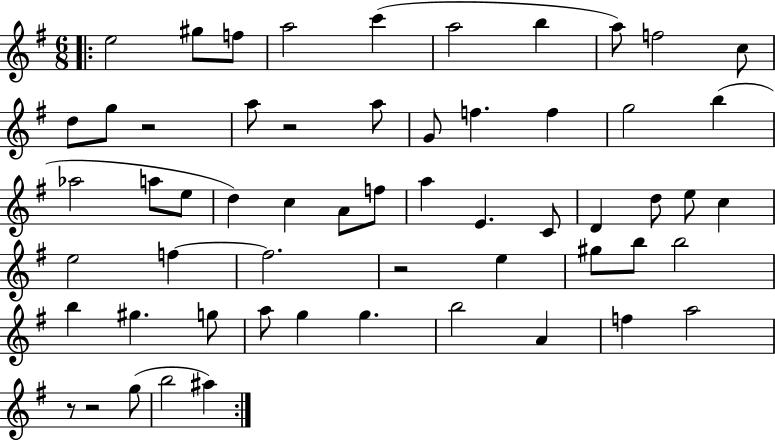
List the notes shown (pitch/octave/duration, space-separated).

E5/h G#5/e F5/e A5/h C6/q A5/h B5/q A5/e F5/h C5/e D5/e G5/e R/h A5/e R/h A5/e G4/e F5/q. F5/q G5/h B5/q Ab5/h A5/e E5/e D5/q C5/q A4/e F5/e A5/q E4/q. C4/e D4/q D5/e E5/e C5/q E5/h F5/q F5/h. R/h E5/q G#5/e B5/e B5/h B5/q G#5/q. G5/e A5/e G5/q G5/q. B5/h A4/q F5/q A5/h R/e R/h G5/e B5/h A#5/q